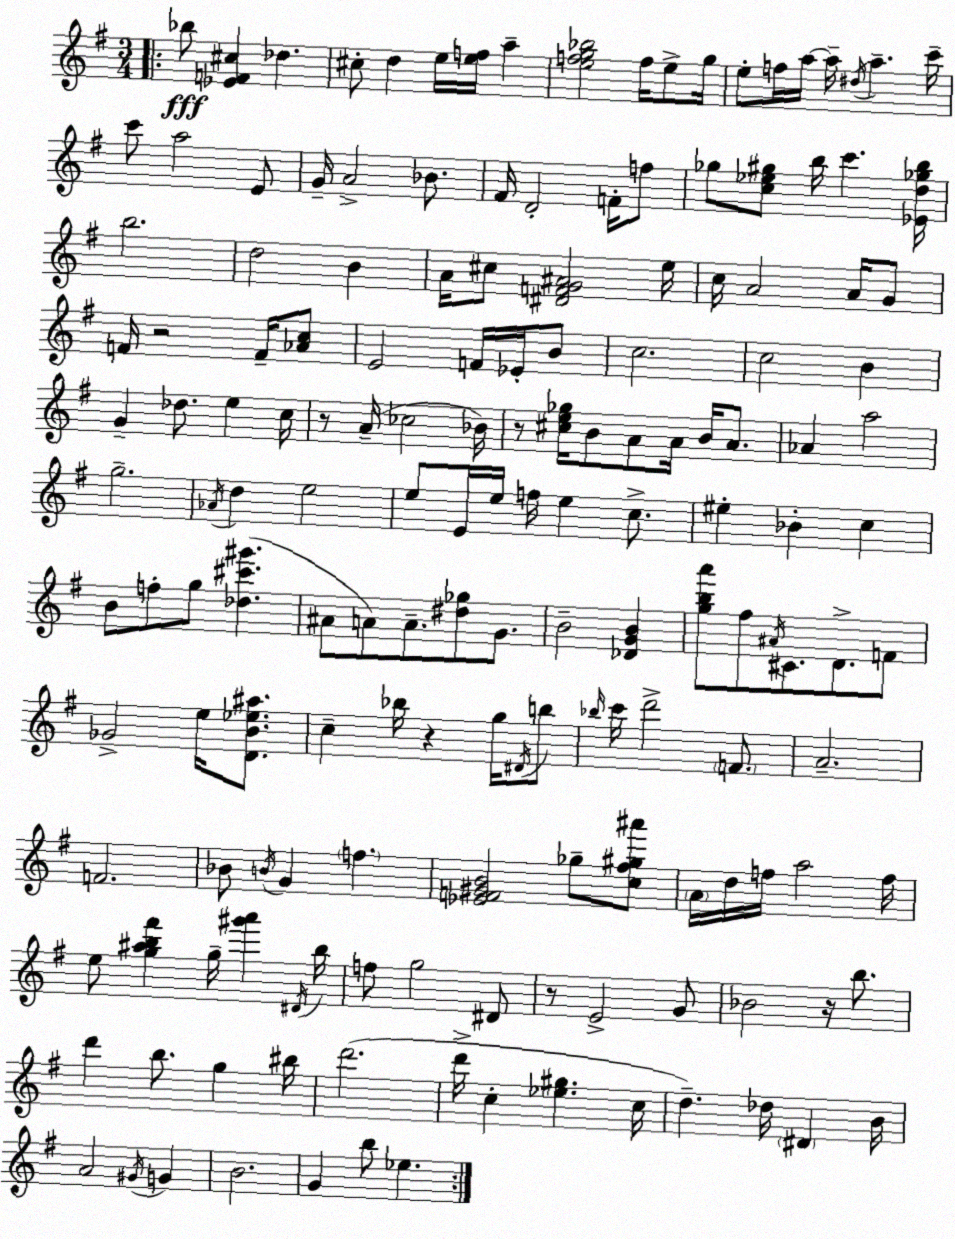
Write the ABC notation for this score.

X:1
T:
M:3/4
L:1/8
K:Em
|: !fff!_b [_E=F^c]2 _d3 | .^c d2 e/2 [e=f]/2 !tenuto!a2 | [e=fg_b]4 =f/2 !accent!e g/2 | .e =f/2 a/2- !tenuto!a/2 {/^d/2} !tenuto!a3 !tenuto!c'/2 |
c' a4 E | !tenuto!G/2 !accent!A4 _B3/2 | F/2 .D4 .=F/2 =f | _g [c_e^g] b/2 c'3 [_Ed_gb]/2 |
b6 | d4 B2 | A/2 ^c [^D=FG^A]4 e/2 | c/2 A4 A/2 G |
=F/2 z4 !tenuto!=F/2 [_Ac] | E4 =F/2 ._E/2 B | c6 | c4 B2 |
!tenuto!G2 _d3/2 e2 c/2 | z (!tenuto!A/2 _c4 _B/2) | z [^ce_g]/2 B A A/2 B/2 A3/2 | _A2 =a4 |
!tenuto!g6 | {/_A/2} d2 e4 | e E/2 e/2 =f/2 e2 !accent!c3/2 | .^e2 ._B2 c2 |
B .=f g ([_d^c'^g']3 | ^A =A) !tenuto!=A3/2 [^d_g] =G3/2 | !tenuto!B4 [_DGB]2 | [gba'] f {/^A/2} ^C3/2 !accent!D3/2 =F |
!accent!_G4 e/2 [DB_e^a]3/2 | !tenuto!c2 _b/2 z2 g/2 {/^D/2} =b | {_b/2} c'/2 !accent!d'4 =F3/2 | !tenuto!A6 |
=F6 | _B {/=B/2} G2 =f3 | [_E=F^GB]4 !tenuto!_g [c^f^g^a'] | A/2 d/2 =f/2 a4 =f/2 |
e [g^abf']2 !tenuto!g/2 [^g'=a']2 {/^D/2} b/2 | =f g4 ^D | z !accent!E4 G | _B4 z/2 =b3/2 |
d'2 b3/2 g2 ^b/2 | (d'6 | !accent!d'/2 .c2 [_e^g]3 c/2 | !tenuto!d3) _d/2 ^D2 B/2 |
A4 {/^G/2} =G2 | B6 | G2 b _e3 :|